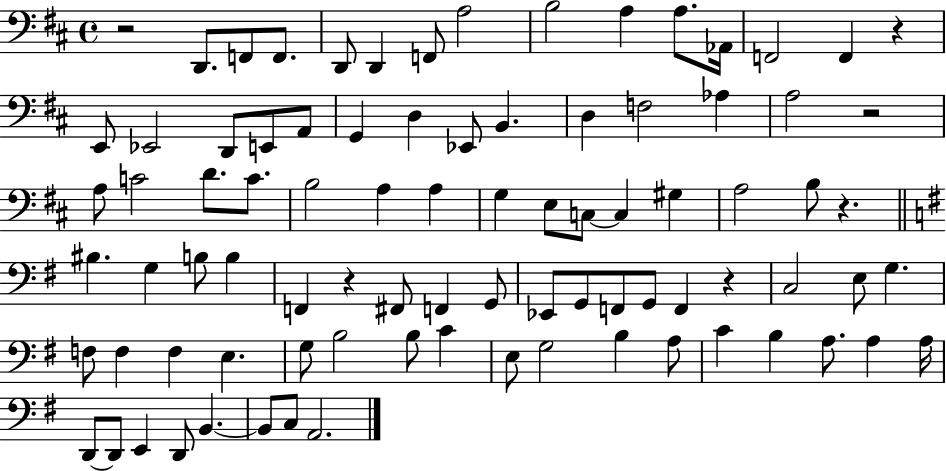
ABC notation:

X:1
T:
M:C
L:1/8
K:D clef=bass
z4 D,,3/2 =F,, =F,,3/2 | D,, D,,2 =F,, A,4 | B,4 A,2 A,3/2 _A,,/2 | =F,,4 =F,,2 z2 |
E,, _E,,4 D,, =E,, A,, | G,,2 D,2 _E,, B,,3 | D,2 =F,4 _A,2 | A,4 z4 |
A, =C4 D3/2 =C3/2 | B,4 A,2 A,2 | G,2 E, =C,- =C,2 ^G,2 | A,4 B, z3 ||
K:Em clef=bass
^B,3 G,2 =B, =B,2 | =F,,2 z2 ^F,, =F,,2 G,, | _E,, G,, =F,, G,, =F,,2 z2 | C,4 E, G,3 |
=F, =F,2 =F,2 E,3 | G, B,4 B, C2 | E, G,4 B,2 A, | C2 B,2 A,3/2 A,2 A,/2 |
D,,- D,, E,,2 D,, B,,3- | B,, C, A,,6 |]